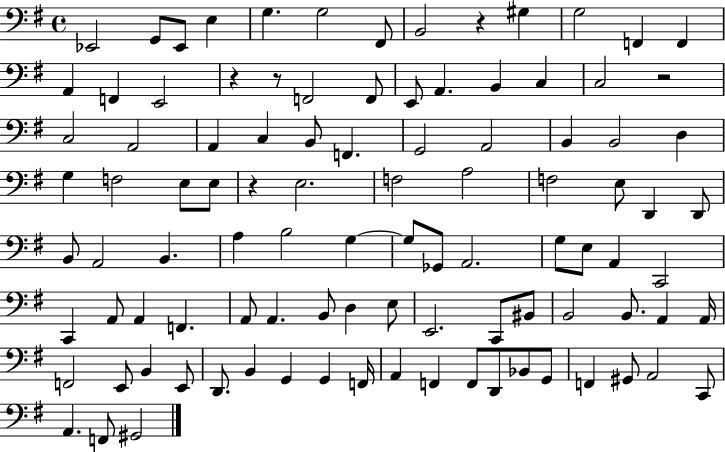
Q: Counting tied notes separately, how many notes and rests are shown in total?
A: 100